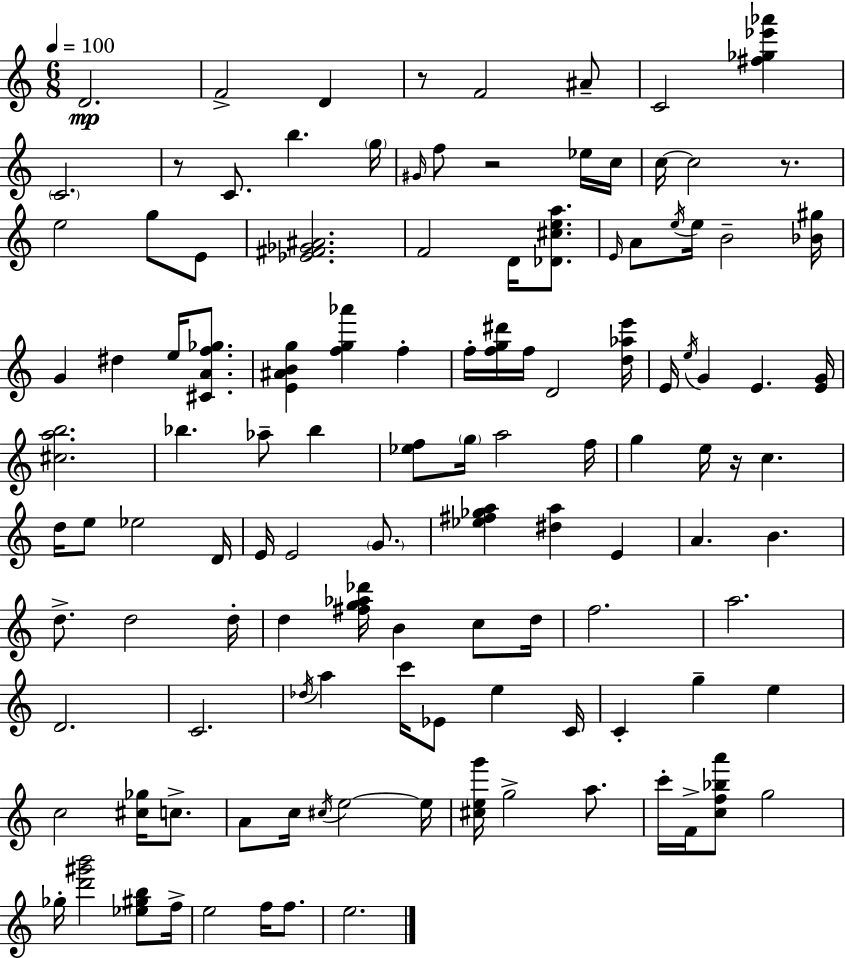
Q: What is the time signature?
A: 6/8